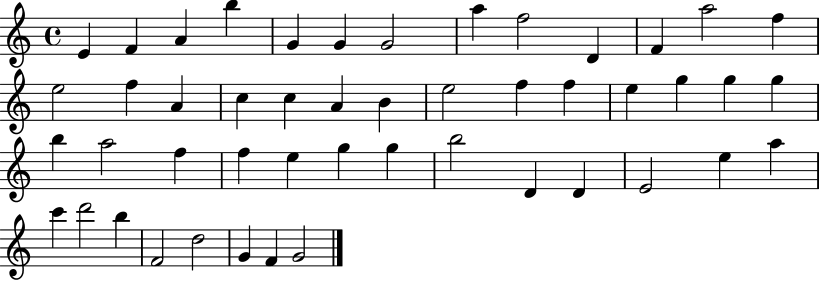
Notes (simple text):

E4/q F4/q A4/q B5/q G4/q G4/q G4/h A5/q F5/h D4/q F4/q A5/h F5/q E5/h F5/q A4/q C5/q C5/q A4/q B4/q E5/h F5/q F5/q E5/q G5/q G5/q G5/q B5/q A5/h F5/q F5/q E5/q G5/q G5/q B5/h D4/q D4/q E4/h E5/q A5/q C6/q D6/h B5/q F4/h D5/h G4/q F4/q G4/h